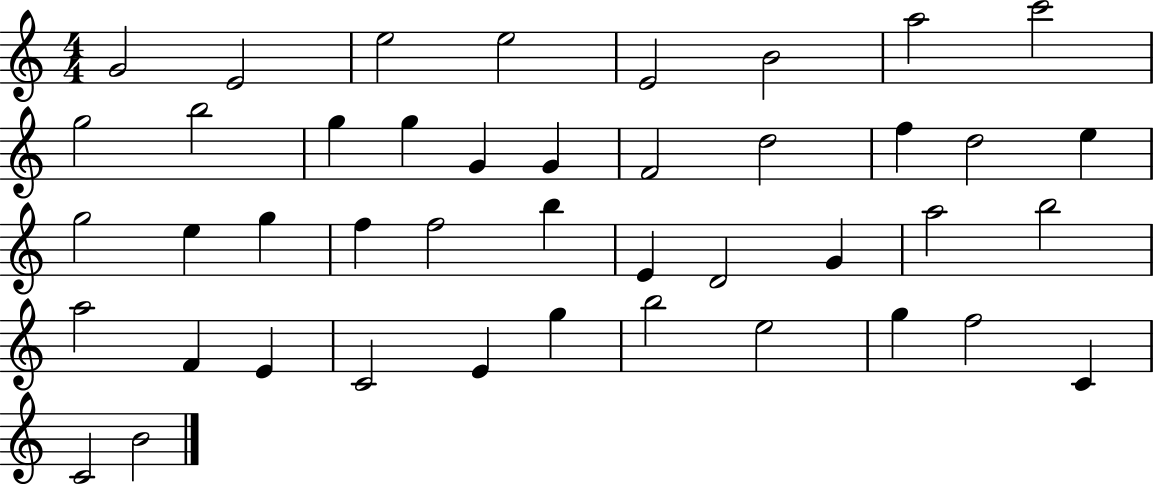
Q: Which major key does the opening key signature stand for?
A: C major